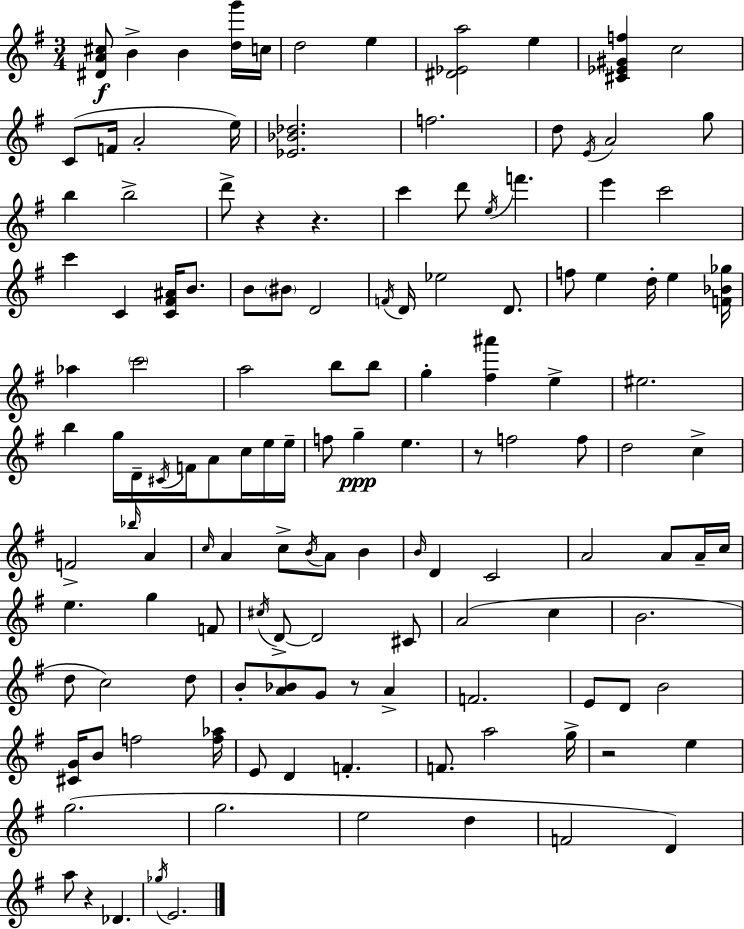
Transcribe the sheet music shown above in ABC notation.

X:1
T:
M:3/4
L:1/8
K:Em
!f![^DA^c] !accent!B2 B2 [=dg']/2 =c/2 | d4 e2 | [^D_Ea]4 =e2 | [^C_E^G=f]2 =c4 |
(C =F/2 .A4 e/2) | [_E_B_d]6 | =f6 | d {/E/2} A4 g |
b2 !accent!b4 | !accent!d' z2 z3 | c'2 d' {/e/2} =f'3 | e'2 c'4 |
c'2 C2 [CF^A]/2 B3/2 | B ^B D4 | {/=F/2} D/2 _e4 D3/2 | =f e2 .d/2 e2 [=F_B_g]/2 |
_a2 c'4 | a4 b b | .g2 [f^a']2 !accent!e2 | ^e6 |
b2 g/2 !tenuto!D/2 {/^C/2} =F/2 A =c/2 e/2 !tenuto!e/2 | =f !ppp!!tenuto!g2 e3 | z =f4 =f | d4 !accent!c2 |
!accent!=F4 {_b/2} A2 | {c/2} A2 !accent!c {/B/2} A B2 | {B/2} D2 C4 | A4 A !tenuto!A/2 c/2 |
e3 g2 =F | {/^c/2} !accent!D- D4 ^C | (A4 c2 | B6 |
d c4) d | .B [A_B] G z !accent!A2 | =F6 | E D B4 |
[^CG]/2 B =f4 [=f_a]/2 | E D2 .=F3 | =F3/2 a4 !accent!g/2 | z4 e2 |
(g6 | g6 | e4 d2 | =F4 D2) |
a z2 _D3 | {/_g/2} E6 |]